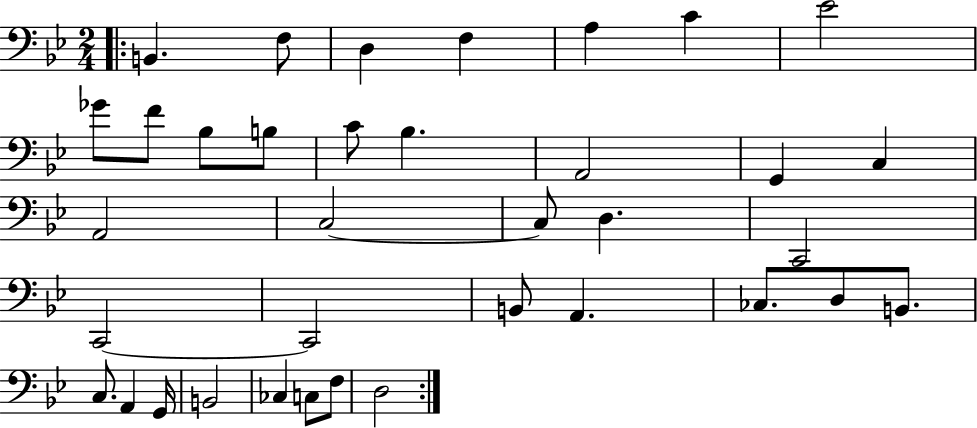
B2/q. F3/e D3/q F3/q A3/q C4/q Eb4/h Gb4/e F4/e Bb3/e B3/e C4/e Bb3/q. A2/h G2/q C3/q A2/h C3/h C3/e D3/q. C2/h C2/h C2/h B2/e A2/q. Cb3/e. D3/e B2/e. C3/e. A2/q G2/s B2/h Cb3/q C3/e F3/e D3/h